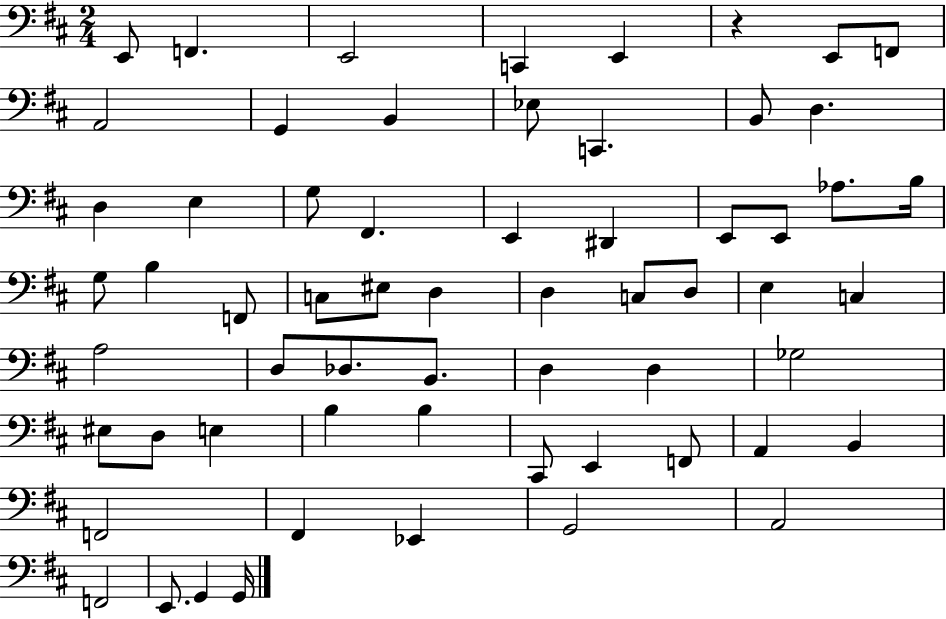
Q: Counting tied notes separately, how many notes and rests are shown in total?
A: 62